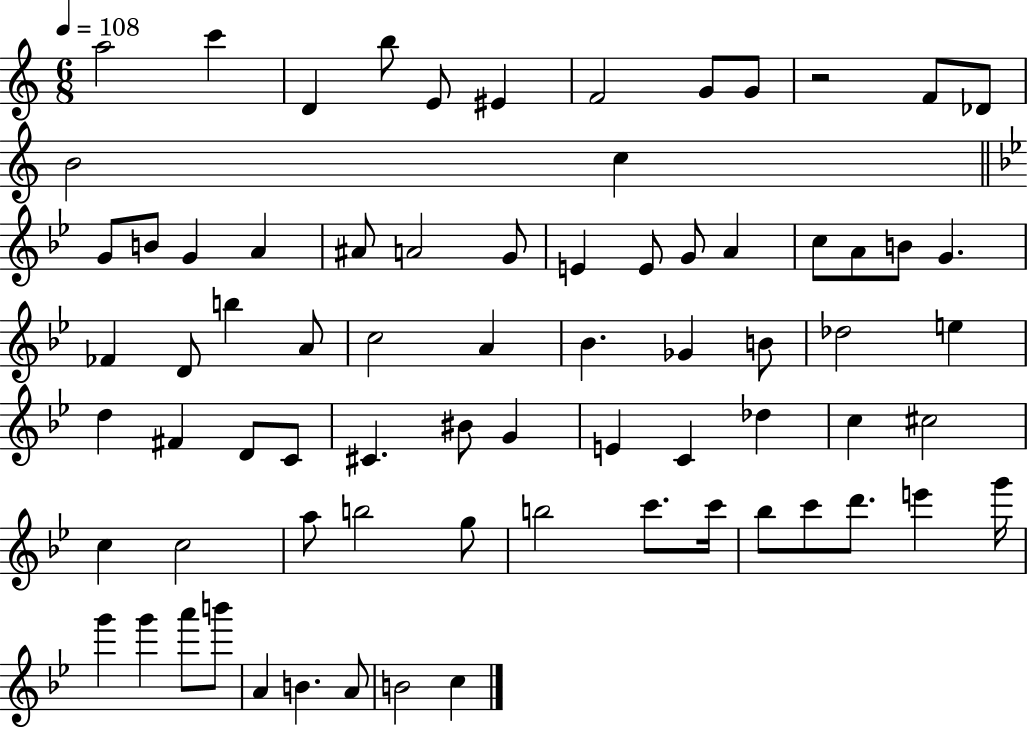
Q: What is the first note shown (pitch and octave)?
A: A5